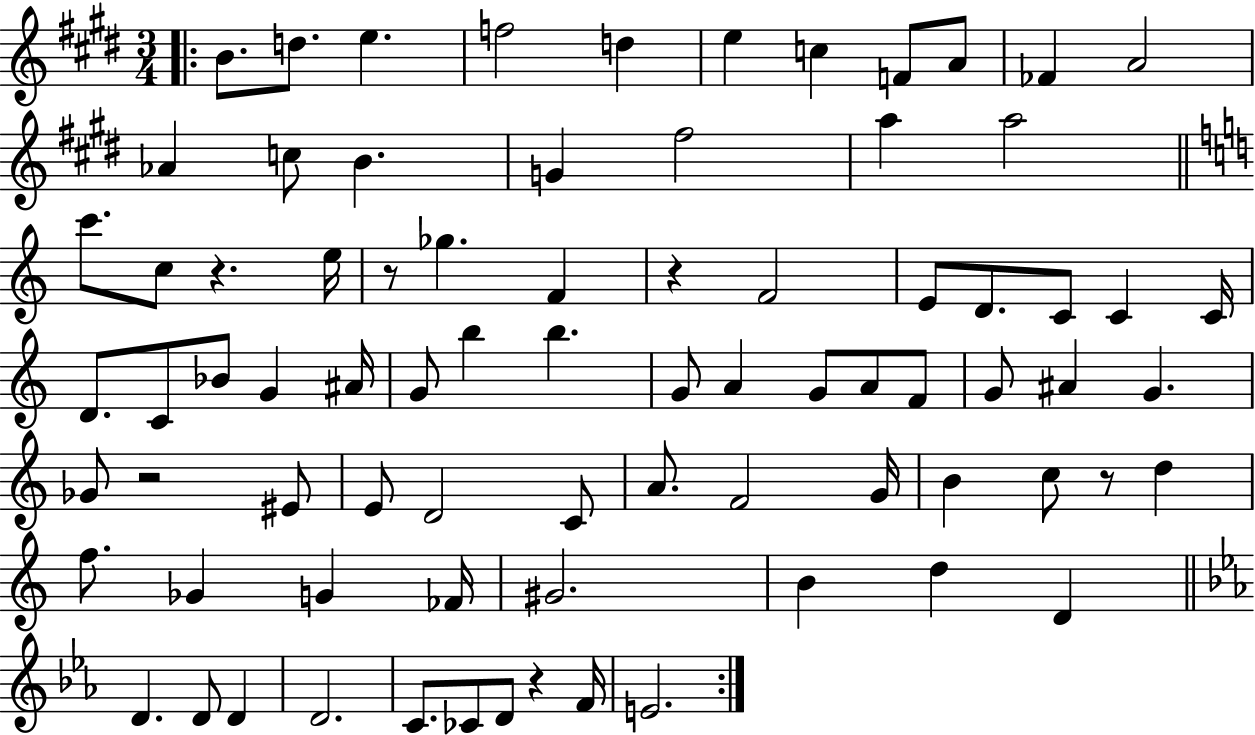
{
  \clef treble
  \numericTimeSignature
  \time 3/4
  \key e \major
  \repeat volta 2 { \bar ".|:" b'8. d''8. e''4. | f''2 d''4 | e''4 c''4 f'8 a'8 | fes'4 a'2 | \break aes'4 c''8 b'4. | g'4 fis''2 | a''4 a''2 | \bar "||" \break \key c \major c'''8. c''8 r4. e''16 | r8 ges''4. f'4 | r4 f'2 | e'8 d'8. c'8 c'4 c'16 | \break d'8. c'8 bes'8 g'4 ais'16 | g'8 b''4 b''4. | g'8 a'4 g'8 a'8 f'8 | g'8 ais'4 g'4. | \break ges'8 r2 eis'8 | e'8 d'2 c'8 | a'8. f'2 g'16 | b'4 c''8 r8 d''4 | \break f''8. ges'4 g'4 fes'16 | gis'2. | b'4 d''4 d'4 | \bar "||" \break \key ees \major d'4. d'8 d'4 | d'2. | c'8. ces'8 d'8 r4 f'16 | e'2. | \break }
}